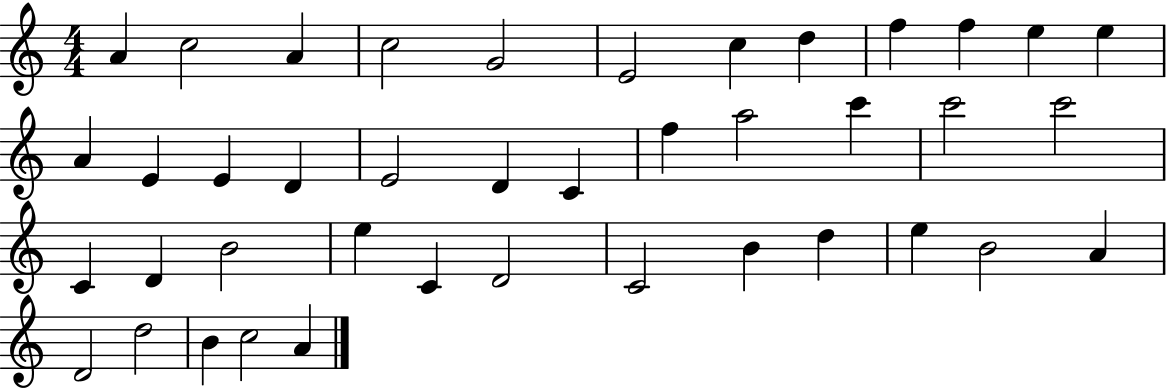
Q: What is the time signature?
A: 4/4